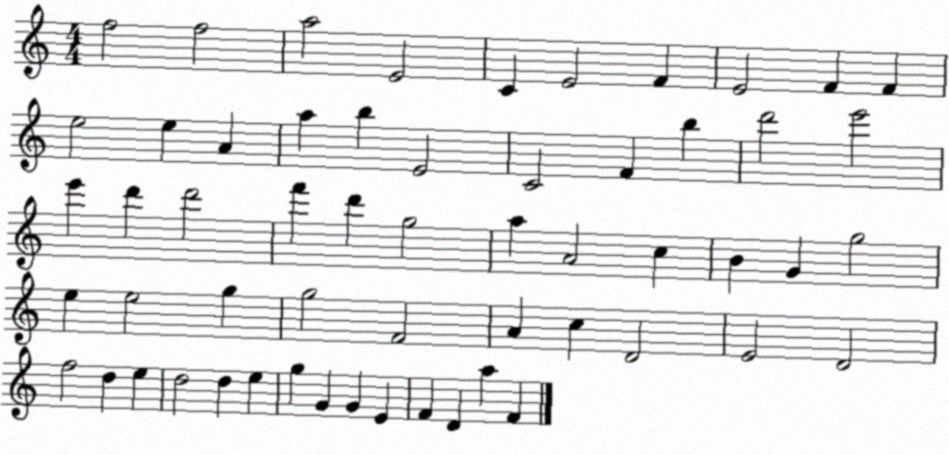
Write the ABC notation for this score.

X:1
T:
M:4/4
L:1/8
K:C
f4 f4 | a4 E4 | C2 E4 F2 | E4 F2 F2 |
e4 e2 A2 | a2 b2 E4 | C4 F2 b2 | d'4 e'4 |
e'2 d'2 d'4 | f'2 d'2 g4 | a2 A4 c2 | B2 G2 g4 |
e2 e4 g2 | g4 F4 | A2 c2 D4 | E4 D4 |
f4 d2 e2 | d4 d2 e2 | g2 G2 G2 E2 | F2 D2 a2 F2 |]